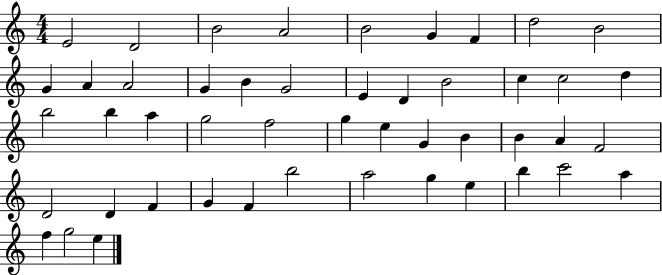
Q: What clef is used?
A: treble